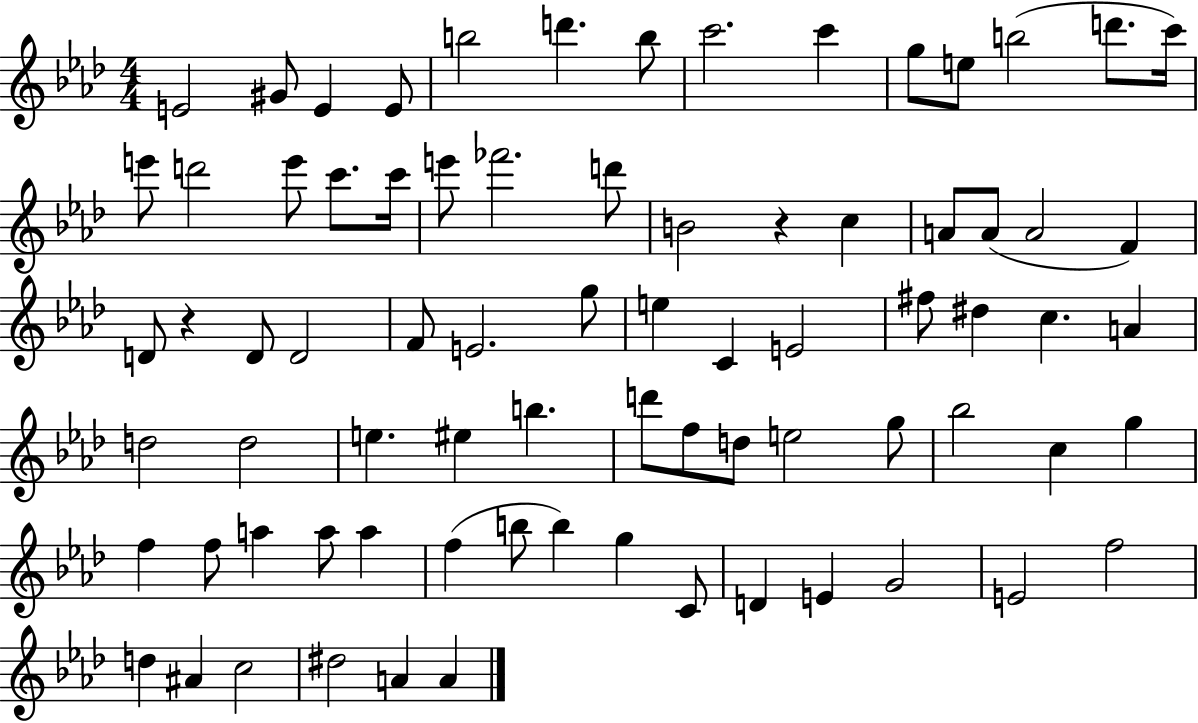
E4/h G#4/e E4/q E4/e B5/h D6/q. B5/e C6/h. C6/q G5/e E5/e B5/h D6/e. C6/s E6/e D6/h E6/e C6/e. C6/s E6/e Fb6/h. D6/e B4/h R/q C5/q A4/e A4/e A4/h F4/q D4/e R/q D4/e D4/h F4/e E4/h. G5/e E5/q C4/q E4/h F#5/e D#5/q C5/q. A4/q D5/h D5/h E5/q. E#5/q B5/q. D6/e F5/e D5/e E5/h G5/e Bb5/h C5/q G5/q F5/q F5/e A5/q A5/e A5/q F5/q B5/e B5/q G5/q C4/e D4/q E4/q G4/h E4/h F5/h D5/q A#4/q C5/h D#5/h A4/q A4/q